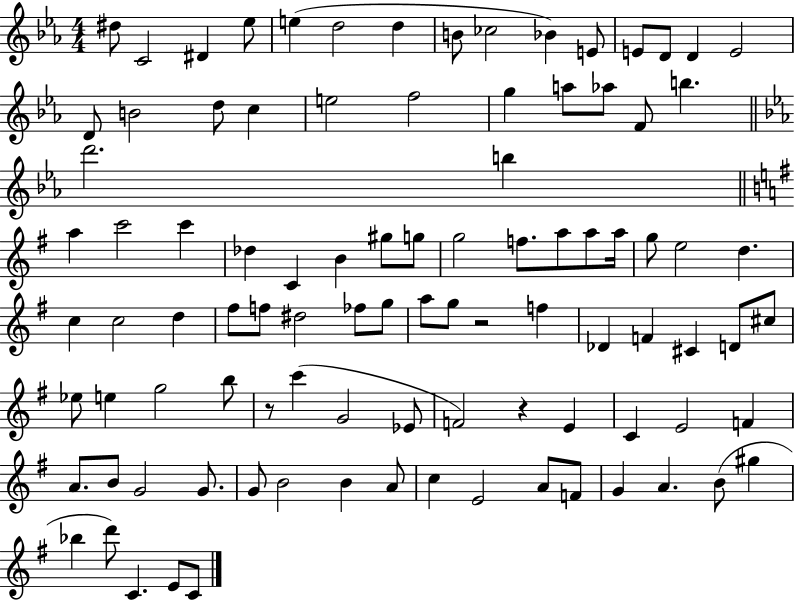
D#5/e C4/h D#4/q Eb5/e E5/q D5/h D5/q B4/e Cb5/h Bb4/q E4/e E4/e D4/e D4/q E4/h D4/e B4/h D5/e C5/q E5/h F5/h G5/q A5/e Ab5/e F4/e B5/q. D6/h. B5/q A5/q C6/h C6/q Db5/q C4/q B4/q G#5/e G5/e G5/h F5/e. A5/e A5/e A5/s G5/e E5/h D5/q. C5/q C5/h D5/q F#5/e F5/e D#5/h Fb5/e G5/e A5/e G5/e R/h F5/q Db4/q F4/q C#4/q D4/e C#5/e Eb5/e E5/q G5/h B5/e R/e C6/q G4/h Eb4/e F4/h R/q E4/q C4/q E4/h F4/q A4/e. B4/e G4/h G4/e. G4/e B4/h B4/q A4/e C5/q E4/h A4/e F4/e G4/q A4/q. B4/e G#5/q Bb5/q D6/e C4/q. E4/e C4/e